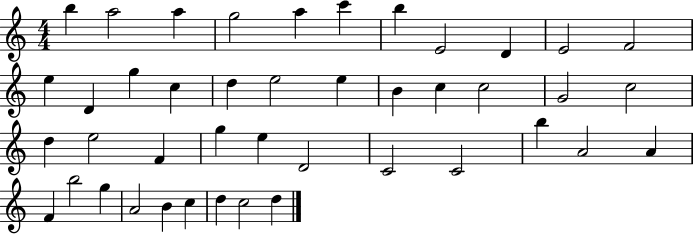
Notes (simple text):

B5/q A5/h A5/q G5/h A5/q C6/q B5/q E4/h D4/q E4/h F4/h E5/q D4/q G5/q C5/q D5/q E5/h E5/q B4/q C5/q C5/h G4/h C5/h D5/q E5/h F4/q G5/q E5/q D4/h C4/h C4/h B5/q A4/h A4/q F4/q B5/h G5/q A4/h B4/q C5/q D5/q C5/h D5/q